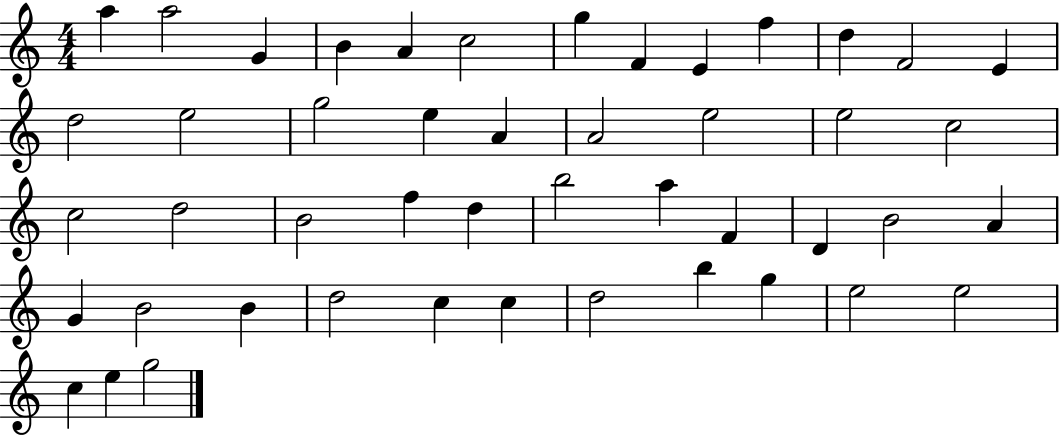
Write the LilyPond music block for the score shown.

{
  \clef treble
  \numericTimeSignature
  \time 4/4
  \key c \major
  a''4 a''2 g'4 | b'4 a'4 c''2 | g''4 f'4 e'4 f''4 | d''4 f'2 e'4 | \break d''2 e''2 | g''2 e''4 a'4 | a'2 e''2 | e''2 c''2 | \break c''2 d''2 | b'2 f''4 d''4 | b''2 a''4 f'4 | d'4 b'2 a'4 | \break g'4 b'2 b'4 | d''2 c''4 c''4 | d''2 b''4 g''4 | e''2 e''2 | \break c''4 e''4 g''2 | \bar "|."
}